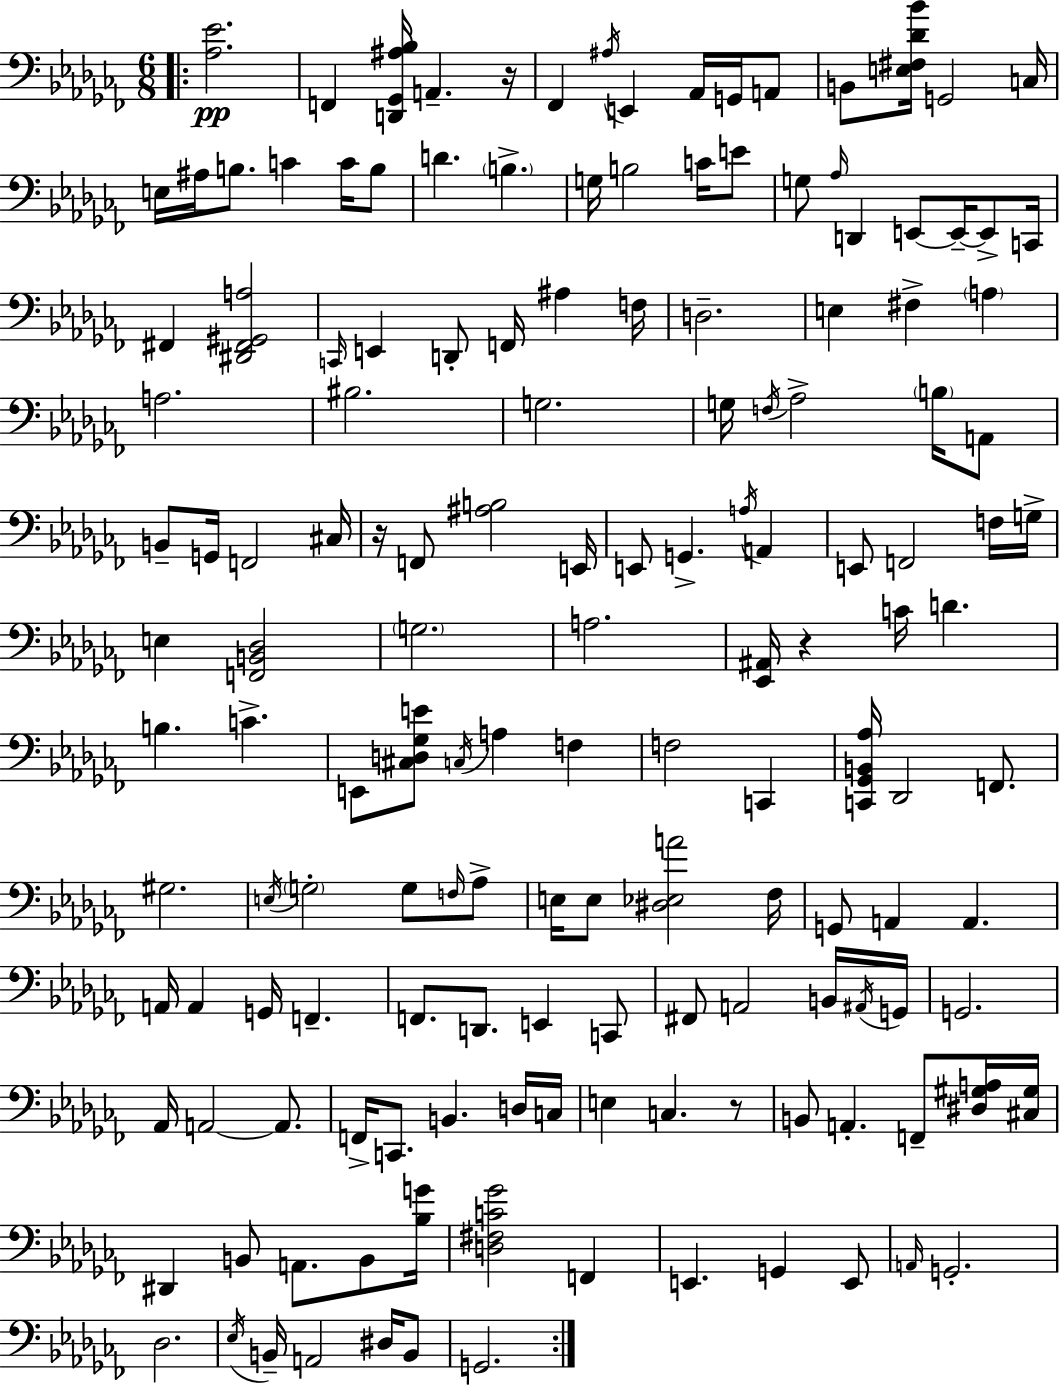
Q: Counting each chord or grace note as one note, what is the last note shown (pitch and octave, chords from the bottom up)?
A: G2